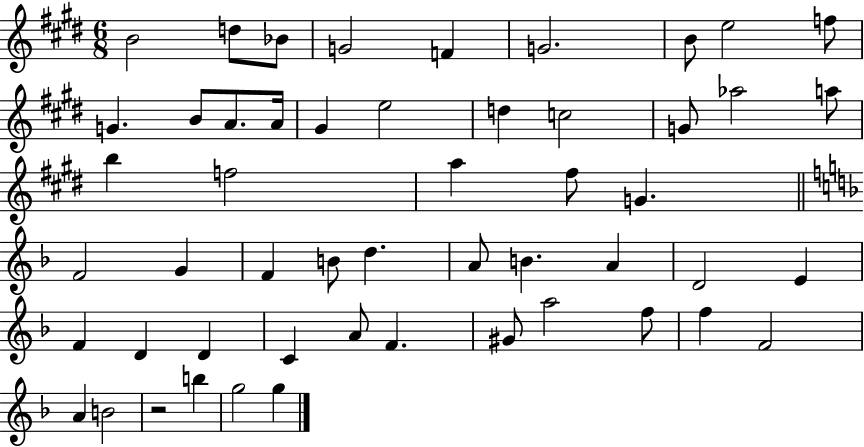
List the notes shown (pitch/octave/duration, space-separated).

B4/h D5/e Bb4/e G4/h F4/q G4/h. B4/e E5/h F5/e G4/q. B4/e A4/e. A4/s G#4/q E5/h D5/q C5/h G4/e Ab5/h A5/e B5/q F5/h A5/q F#5/e G4/q. F4/h G4/q F4/q B4/e D5/q. A4/e B4/q. A4/q D4/h E4/q F4/q D4/q D4/q C4/q A4/e F4/q. G#4/e A5/h F5/e F5/q F4/h A4/q B4/h R/h B5/q G5/h G5/q